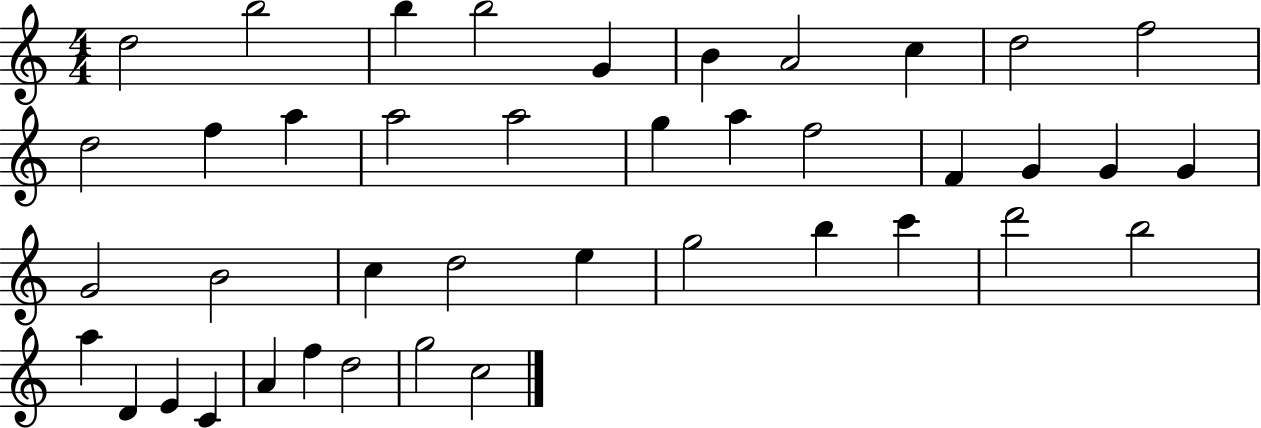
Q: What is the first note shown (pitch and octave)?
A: D5